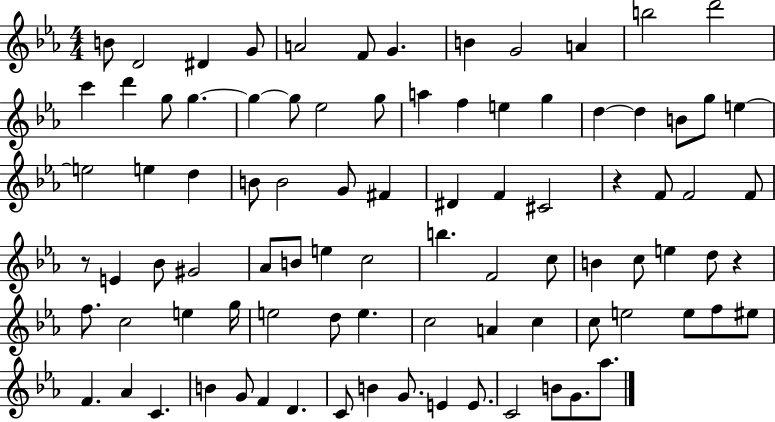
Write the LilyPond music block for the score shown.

{
  \clef treble
  \numericTimeSignature
  \time 4/4
  \key ees \major
  b'8 d'2 dis'4 g'8 | a'2 f'8 g'4. | b'4 g'2 a'4 | b''2 d'''2 | \break c'''4 d'''4 g''8 g''4.~ | g''4~ g''8 ees''2 g''8 | a''4 f''4 e''4 g''4 | d''4~ d''4 b'8 g''8 e''4~ | \break e''2 e''4 d''4 | b'8 b'2 g'8 fis'4 | dis'4 f'4 cis'2 | r4 f'8 f'2 f'8 | \break r8 e'4 bes'8 gis'2 | aes'8 b'8 e''4 c''2 | b''4. f'2 c''8 | b'4 c''8 e''4 d''8 r4 | \break f''8. c''2 e''4 g''16 | e''2 d''8 e''4. | c''2 a'4 c''4 | c''8 e''2 e''8 f''8 eis''8 | \break f'4. aes'4 c'4. | b'4 g'8 f'4 d'4. | c'8 b'4 g'8. e'4 e'8. | c'2 b'8 g'8. aes''8. | \break \bar "|."
}